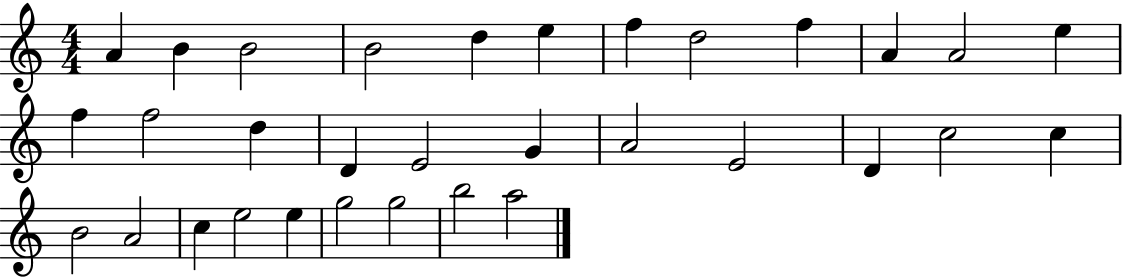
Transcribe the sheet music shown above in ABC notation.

X:1
T:
M:4/4
L:1/8
K:C
A2 B2 B4 | B4 d2 e2 | f2 d4 f2 | A2 A4 e2 |
f2 f4 d2 | D2 E4 G2 | A4 E4 | D2 c4 c2 |
B4 A4 | c2 e4 e2 | g4 g4 | b4 a4 |]